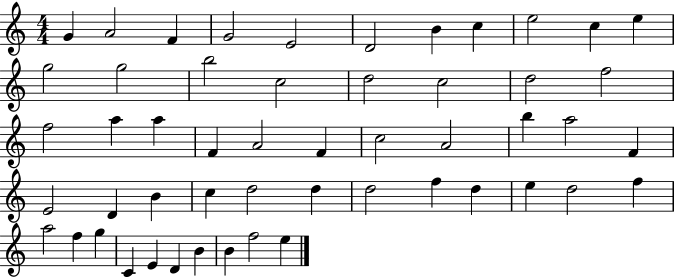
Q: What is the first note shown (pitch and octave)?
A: G4